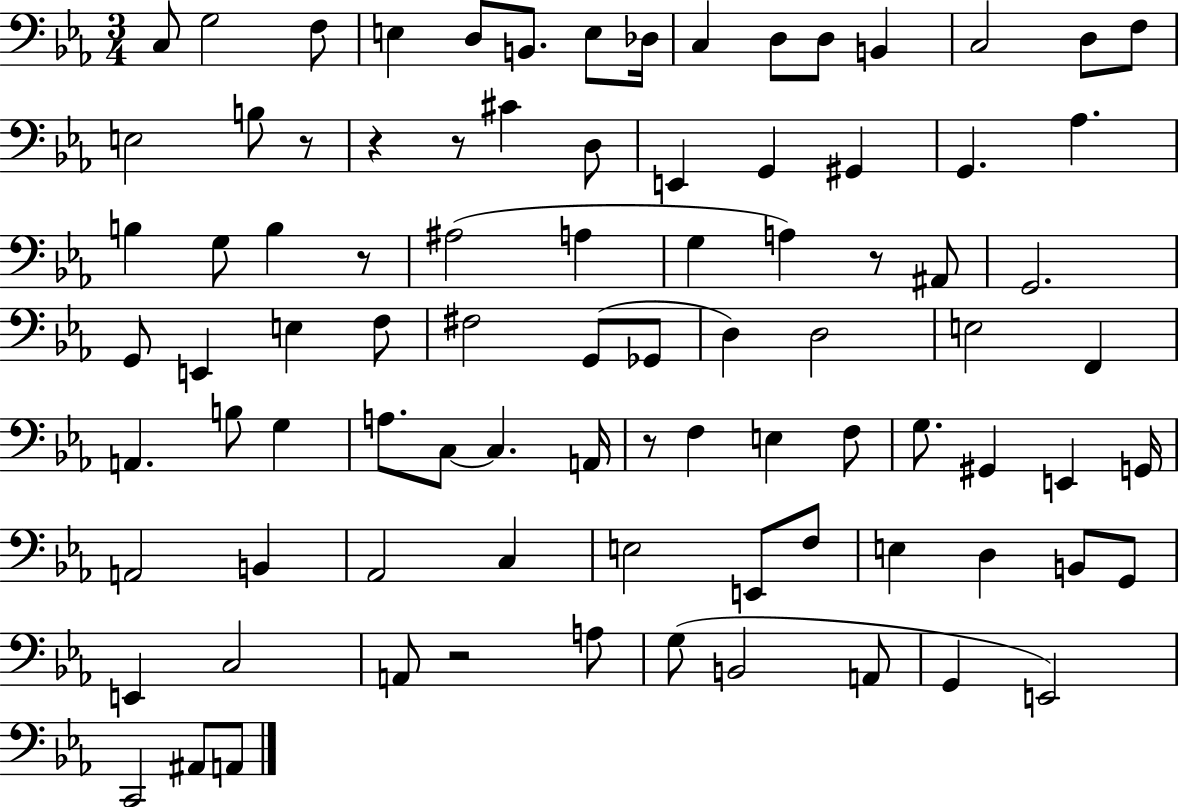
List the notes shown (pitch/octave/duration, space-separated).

C3/e G3/h F3/e E3/q D3/e B2/e. E3/e Db3/s C3/q D3/e D3/e B2/q C3/h D3/e F3/e E3/h B3/e R/e R/q R/e C#4/q D3/e E2/q G2/q G#2/q G2/q. Ab3/q. B3/q G3/e B3/q R/e A#3/h A3/q G3/q A3/q R/e A#2/e G2/h. G2/e E2/q E3/q F3/e F#3/h G2/e Gb2/e D3/q D3/h E3/h F2/q A2/q. B3/e G3/q A3/e. C3/e C3/q. A2/s R/e F3/q E3/q F3/e G3/e. G#2/q E2/q G2/s A2/h B2/q Ab2/h C3/q E3/h E2/e F3/e E3/q D3/q B2/e G2/e E2/q C3/h A2/e R/h A3/e G3/e B2/h A2/e G2/q E2/h C2/h A#2/e A2/e